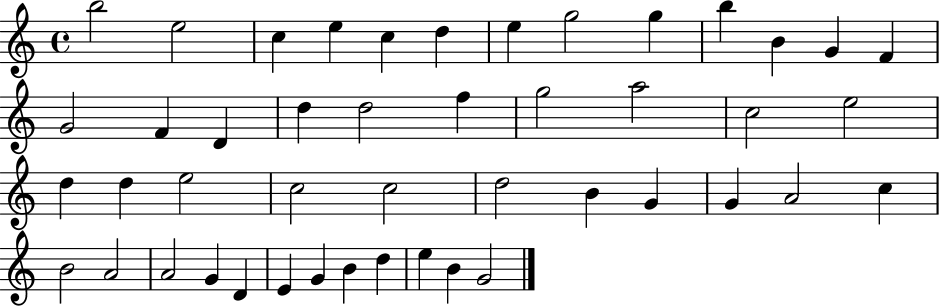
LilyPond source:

{
  \clef treble
  \time 4/4
  \defaultTimeSignature
  \key c \major
  b''2 e''2 | c''4 e''4 c''4 d''4 | e''4 g''2 g''4 | b''4 b'4 g'4 f'4 | \break g'2 f'4 d'4 | d''4 d''2 f''4 | g''2 a''2 | c''2 e''2 | \break d''4 d''4 e''2 | c''2 c''2 | d''2 b'4 g'4 | g'4 a'2 c''4 | \break b'2 a'2 | a'2 g'4 d'4 | e'4 g'4 b'4 d''4 | e''4 b'4 g'2 | \break \bar "|."
}